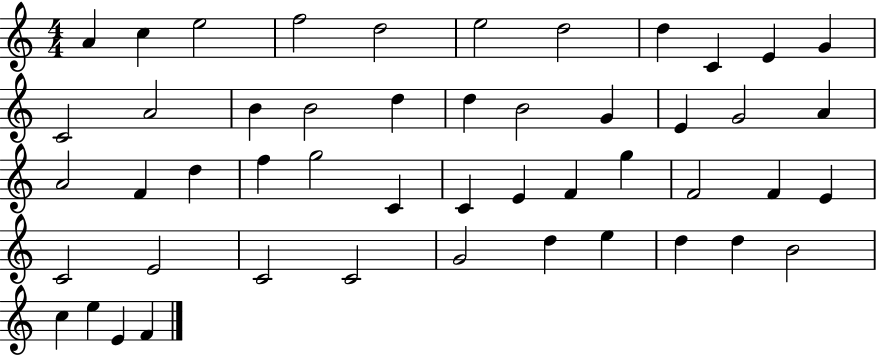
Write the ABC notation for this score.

X:1
T:
M:4/4
L:1/8
K:C
A2 c2 e4 | f4 d4 | e4 d4 | d2 C2 E2 G2 |
C4 A4 | B2 B4 d2 | d2 B4 G2 | E2 G4 A2 |
A4 F2 d2 | f2 g4 C2 | C2 E2 F2 g2 | F4 F2 E2 |
C4 E4 | C4 C4 | G4 d2 e2 | d2 d2 B4 |
c2 e2 E2 F2 |]